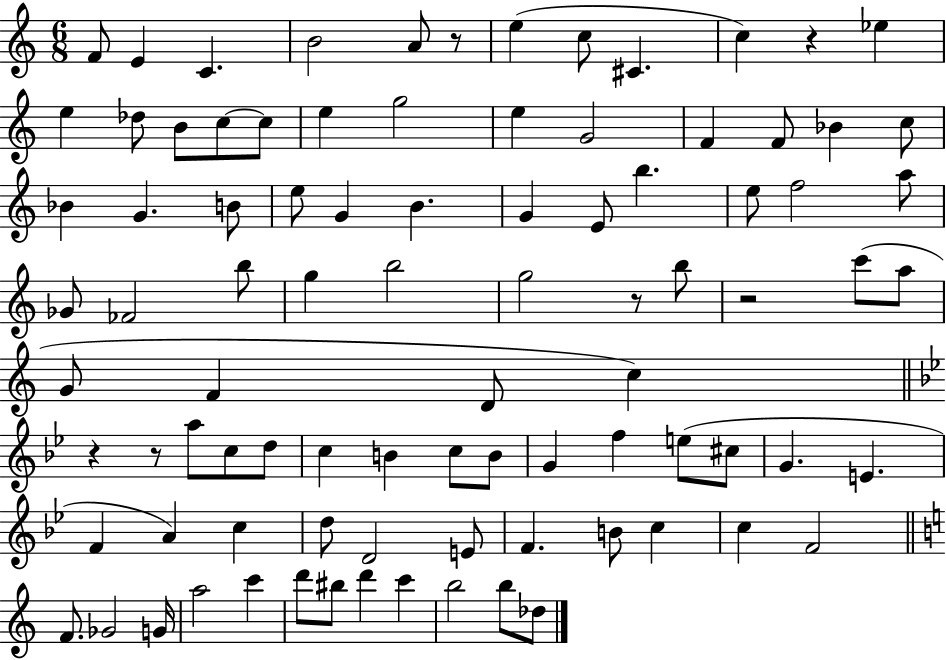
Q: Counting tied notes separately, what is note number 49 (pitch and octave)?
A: A5